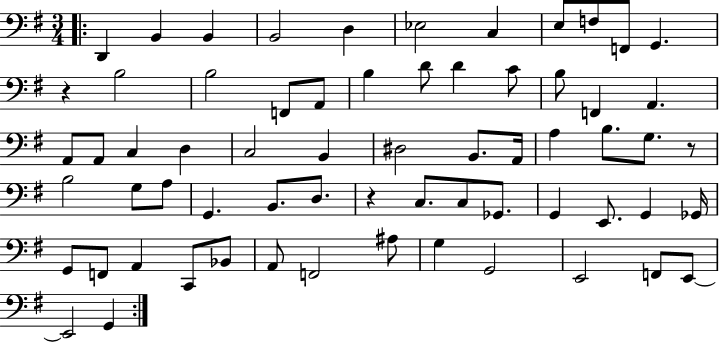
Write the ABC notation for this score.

X:1
T:
M:3/4
L:1/8
K:G clef=bass
|: D,,2 B,,2 B,,2 | B,,4 D,2 | _E,4 C,2 | E, =F, =F,, G,,3 |
z2 B,4 | B,4 =F,, A,, | B,2 D D2 C | B, =F,,2 A,,3 |
A,, A,, C,2 D,2 | C,4 B,,2 | ^D,4 B,,3/2 A,,/2 | A,2 B,3/2 G,3/2 z |
B,4 G, A, | G,,3 B,,3/2 D,3/2 | z2 C,3/2 C, _G,,3/2 | G,,2 E,,3/2 G,,2 _G,,/2 |
G,, =F,, A,,2 C,, _B,, | A,, =F,,4 ^A, | G,2 G,,4 | E,,4 =F,, E,,- |
E,,4 G,,2 :|